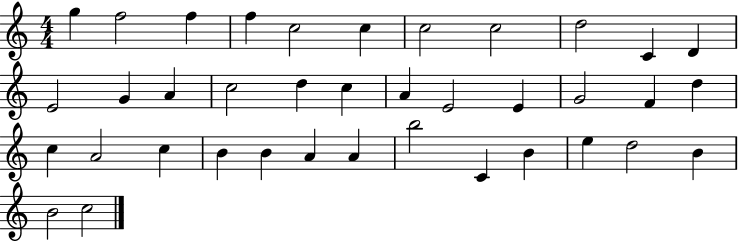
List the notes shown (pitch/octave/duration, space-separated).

G5/q F5/h F5/q F5/q C5/h C5/q C5/h C5/h D5/h C4/q D4/q E4/h G4/q A4/q C5/h D5/q C5/q A4/q E4/h E4/q G4/h F4/q D5/q C5/q A4/h C5/q B4/q B4/q A4/q A4/q B5/h C4/q B4/q E5/q D5/h B4/q B4/h C5/h